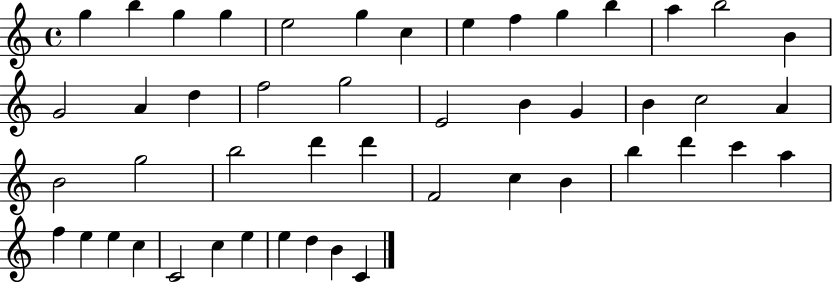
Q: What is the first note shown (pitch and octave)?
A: G5